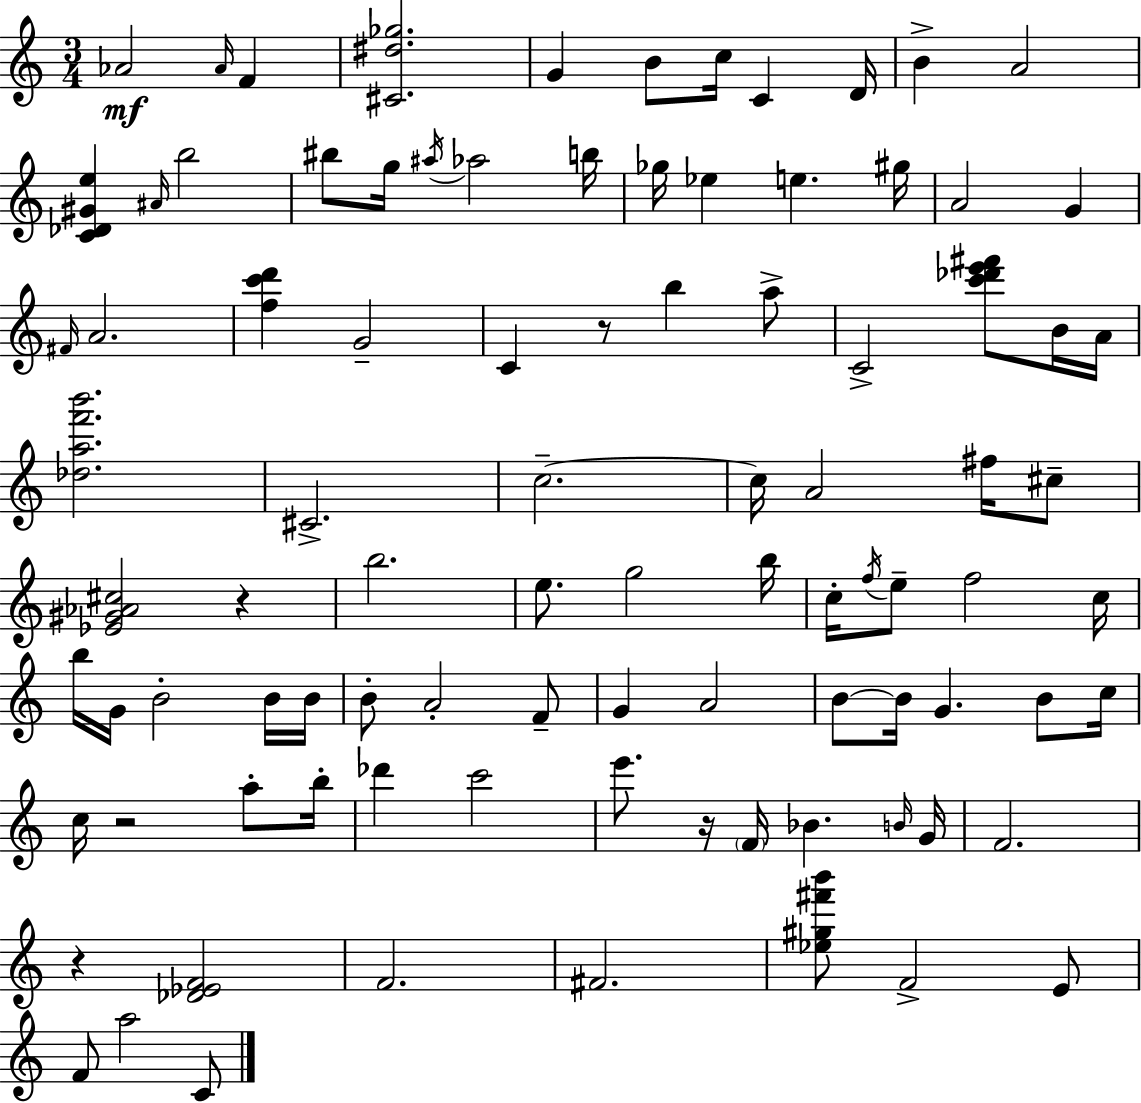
Ab4/h {Ab4/s} F4/q [C#4,D#5,Gb5]/h. G4/q B4/e C5/s C4/q D4/s B4/q A4/h [C4,Db4,G#4,E5]/q {A#4/s} B5/h B#5/e G5/s {A#5/s} Ab5/h B5/s Gb5/s Eb5/q E5/q. G#5/s A4/h G4/q {F#4/s} A4/h. [F5,C6,D6]/q G4/h C4/q R/e B5/q A5/e C4/h [C6,Db6,E6,F#6]/e B4/s A4/s [Db5,A5,F6,B6]/h. C#4/h. C5/h. C5/s A4/h F#5/s C#5/e [Eb4,G#4,Ab4,C#5]/h R/q B5/h. E5/e. G5/h B5/s C5/s {F5/s} E5/e F5/h C5/s B5/s G4/s B4/h B4/s B4/s B4/e A4/h F4/e G4/q A4/h B4/e B4/s G4/q. B4/e C5/s C5/s R/h A5/e B5/s Db6/q C6/h E6/e. R/s F4/s Bb4/q. {B4/s} G4/s F4/h. R/q [Db4,Eb4,F4]/h F4/h. F#4/h. [Eb5,G#5,F#6,B6]/e F4/h E4/e F4/e A5/h C4/e